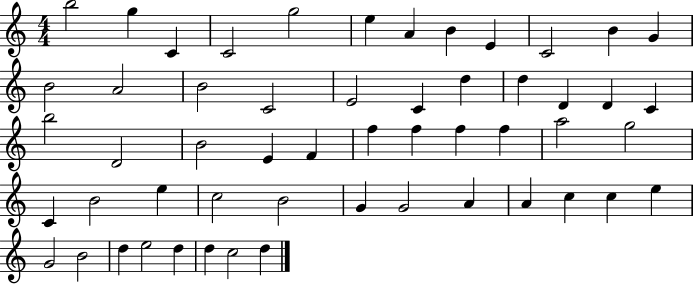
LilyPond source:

{
  \clef treble
  \numericTimeSignature
  \time 4/4
  \key c \major
  b''2 g''4 c'4 | c'2 g''2 | e''4 a'4 b'4 e'4 | c'2 b'4 g'4 | \break b'2 a'2 | b'2 c'2 | e'2 c'4 d''4 | d''4 d'4 d'4 c'4 | \break b''2 d'2 | b'2 e'4 f'4 | f''4 f''4 f''4 f''4 | a''2 g''2 | \break c'4 b'2 e''4 | c''2 b'2 | g'4 g'2 a'4 | a'4 c''4 c''4 e''4 | \break g'2 b'2 | d''4 e''2 d''4 | d''4 c''2 d''4 | \bar "|."
}